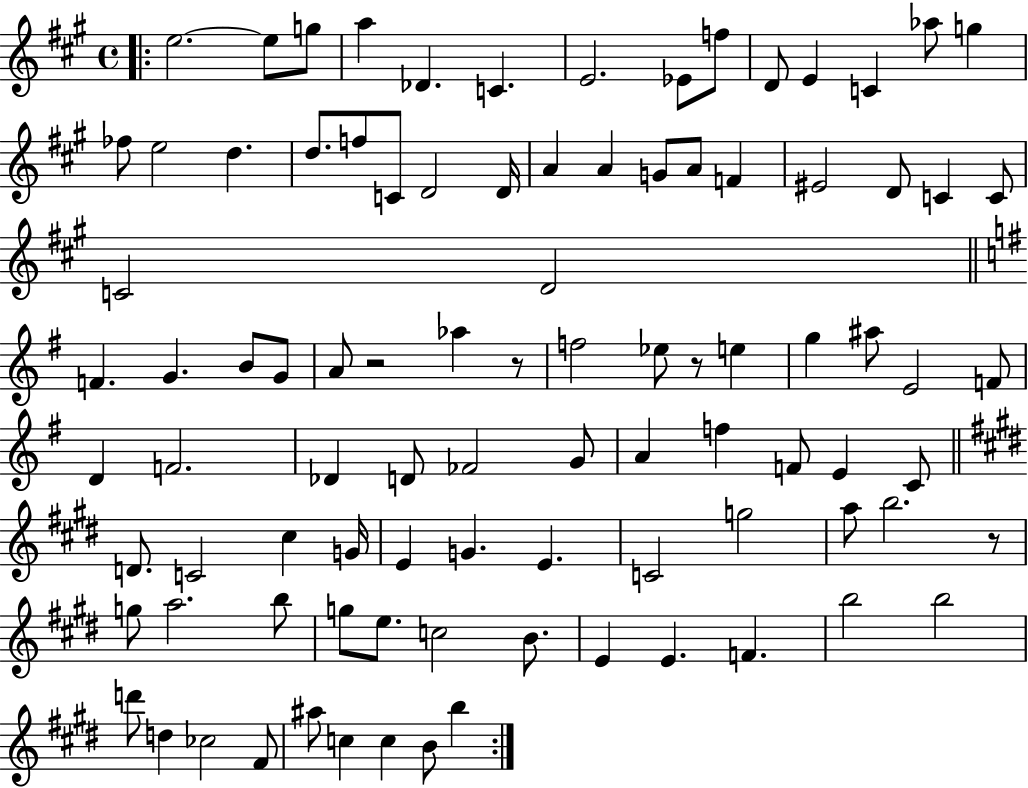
E5/h. E5/e G5/e A5/q Db4/q. C4/q. E4/h. Eb4/e F5/e D4/e E4/q C4/q Ab5/e G5/q Fb5/e E5/h D5/q. D5/e. F5/e C4/e D4/h D4/s A4/q A4/q G4/e A4/e F4/q E#4/h D4/e C4/q C4/e C4/h D4/h F4/q. G4/q. B4/e G4/e A4/e R/h Ab5/q R/e F5/h Eb5/e R/e E5/q G5/q A#5/e E4/h F4/e D4/q F4/h. Db4/q D4/e Fb4/h G4/e A4/q F5/q F4/e E4/q C4/e D4/e. C4/h C#5/q G4/s E4/q G4/q. E4/q. C4/h G5/h A5/e B5/h. R/e G5/e A5/h. B5/e G5/e E5/e. C5/h B4/e. E4/q E4/q. F4/q. B5/h B5/h D6/e D5/q Cb5/h F#4/e A#5/e C5/q C5/q B4/e B5/q